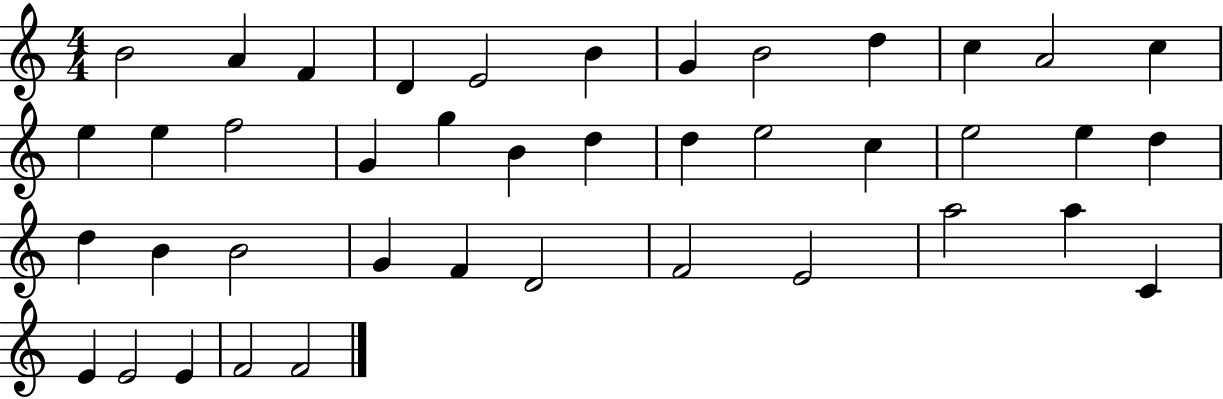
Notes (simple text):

B4/h A4/q F4/q D4/q E4/h B4/q G4/q B4/h D5/q C5/q A4/h C5/q E5/q E5/q F5/h G4/q G5/q B4/q D5/q D5/q E5/h C5/q E5/h E5/q D5/q D5/q B4/q B4/h G4/q F4/q D4/h F4/h E4/h A5/h A5/q C4/q E4/q E4/h E4/q F4/h F4/h